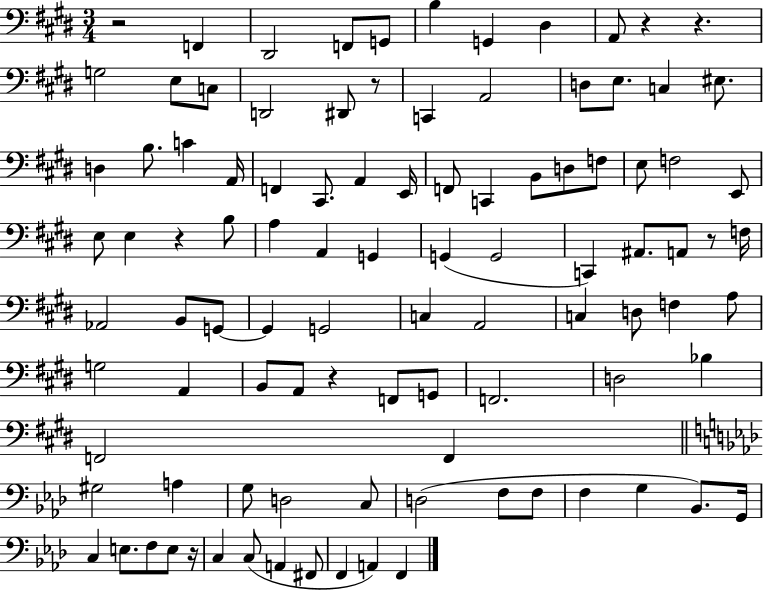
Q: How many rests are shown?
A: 8